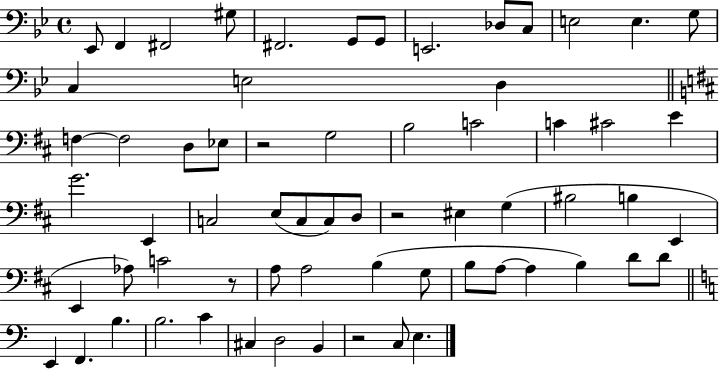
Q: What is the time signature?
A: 4/4